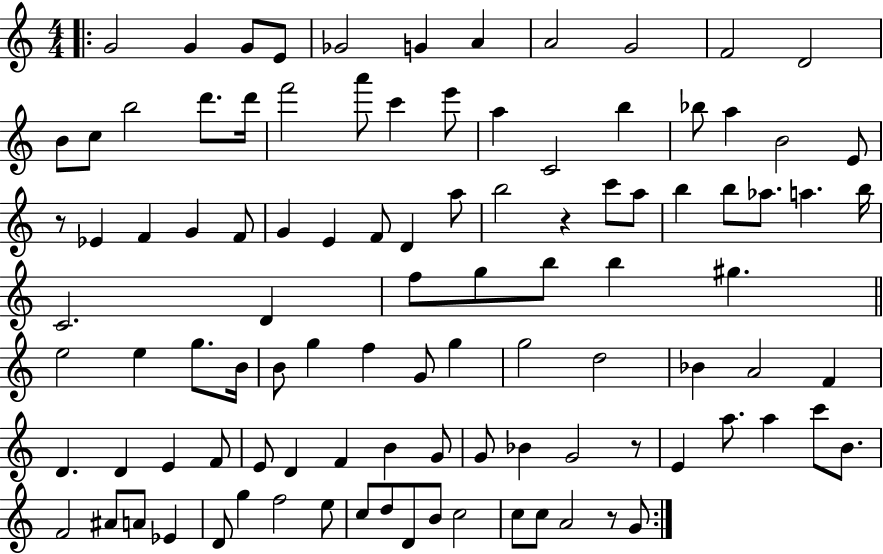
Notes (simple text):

G4/h G4/q G4/e E4/e Gb4/h G4/q A4/q A4/h G4/h F4/h D4/h B4/e C5/e B5/h D6/e. D6/s F6/h A6/e C6/q E6/e A5/q C4/h B5/q Bb5/e A5/q B4/h E4/e R/e Eb4/q F4/q G4/q F4/e G4/q E4/q F4/e D4/q A5/e B5/h R/q C6/e A5/e B5/q B5/e Ab5/e. A5/q. B5/s C4/h. D4/q F5/e G5/e B5/e B5/q G#5/q. E5/h E5/q G5/e. B4/s B4/e G5/q F5/q G4/e G5/q G5/h D5/h Bb4/q A4/h F4/q D4/q. D4/q E4/q F4/e E4/e D4/q F4/q B4/q G4/e G4/e Bb4/q G4/h R/e E4/q A5/e. A5/q C6/e B4/e. F4/h A#4/e A4/e Eb4/q D4/e G5/q F5/h E5/e C5/e D5/e D4/e B4/e C5/h C5/e C5/e A4/h R/e G4/e